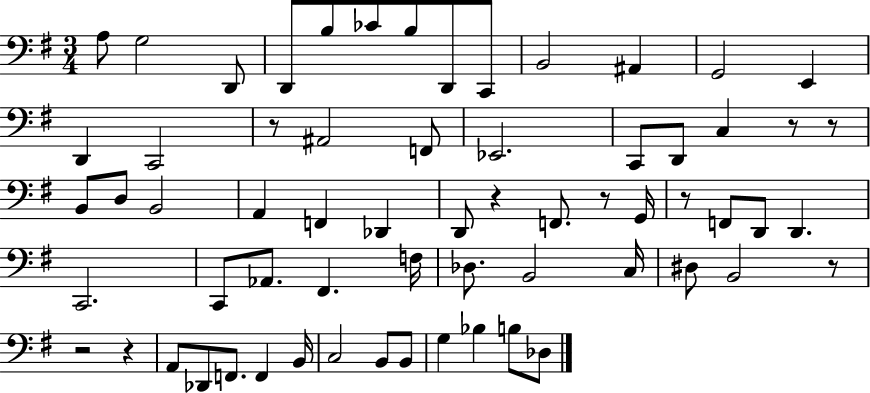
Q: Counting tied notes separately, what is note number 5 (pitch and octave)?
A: B3